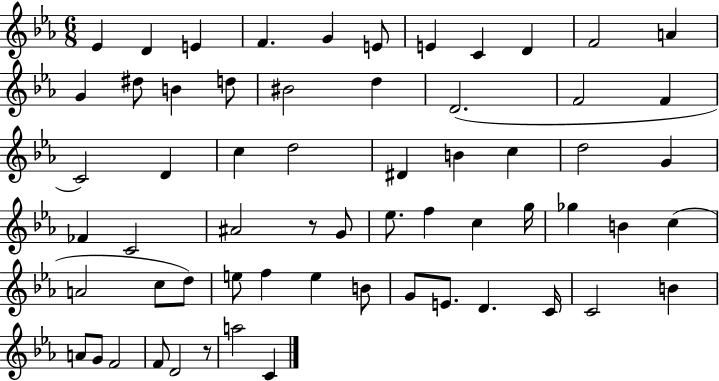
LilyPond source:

{
  \clef treble
  \numericTimeSignature
  \time 6/8
  \key ees \major
  ees'4 d'4 e'4 | f'4. g'4 e'8 | e'4 c'4 d'4 | f'2 a'4 | \break g'4 dis''8 b'4 d''8 | bis'2 d''4 | d'2.( | f'2 f'4 | \break c'2) d'4 | c''4 d''2 | dis'4 b'4 c''4 | d''2 g'4 | \break fes'4 c'2 | ais'2 r8 g'8 | ees''8. f''4 c''4 g''16 | ges''4 b'4 c''4( | \break a'2 c''8 d''8) | e''8 f''4 e''4 b'8 | g'8 e'8. d'4. c'16 | c'2 b'4 | \break a'8 g'8 f'2 | f'8 d'2 r8 | a''2 c'4 | \bar "|."
}